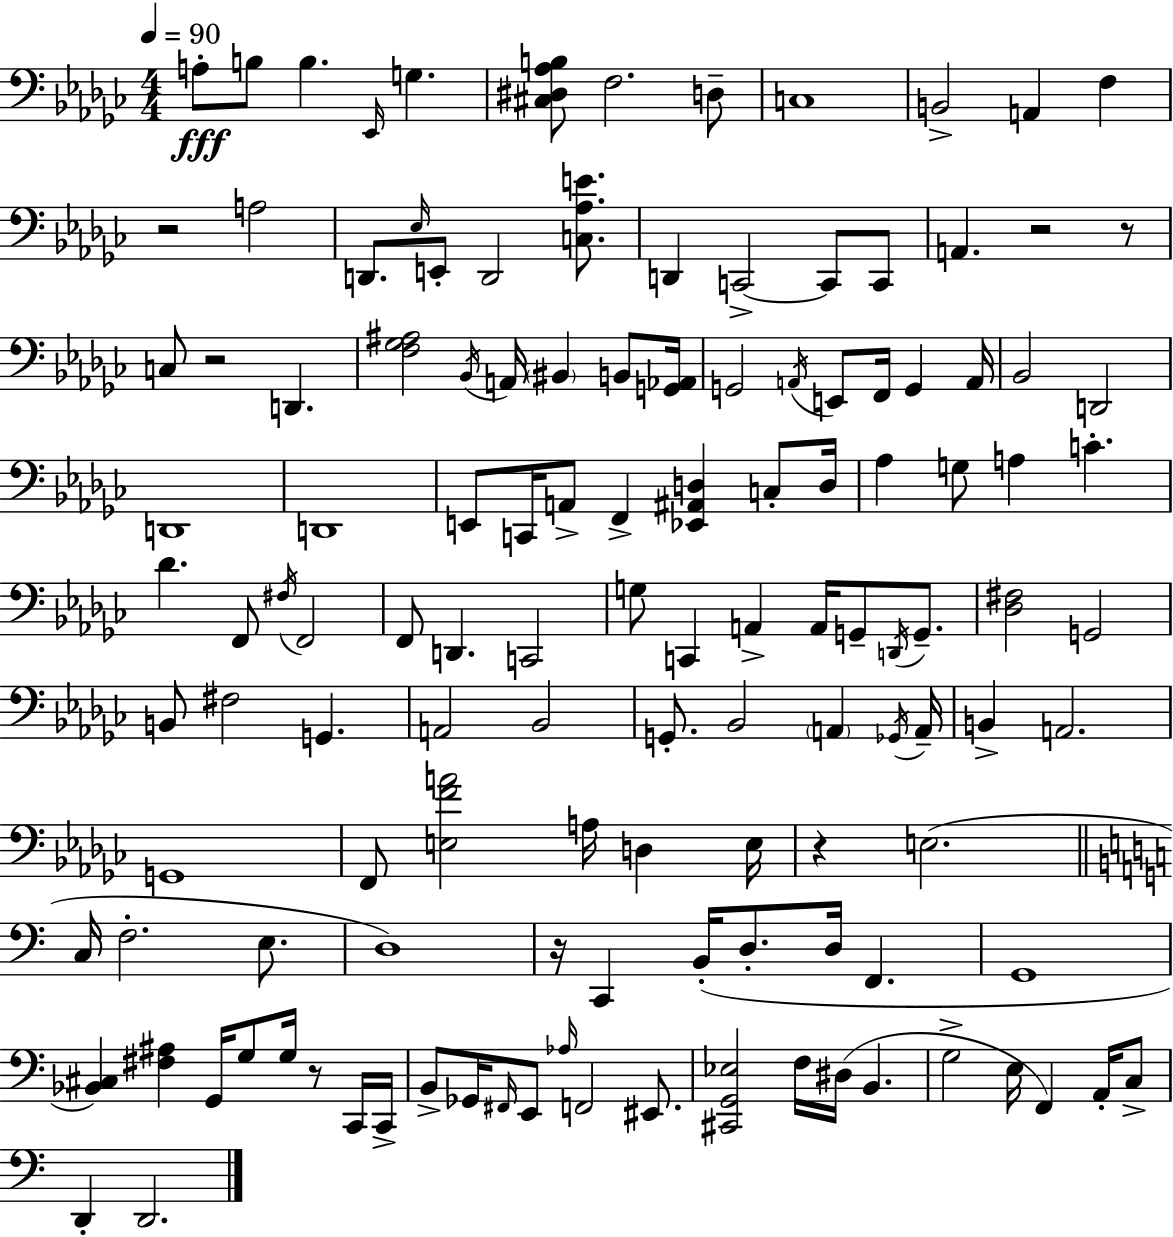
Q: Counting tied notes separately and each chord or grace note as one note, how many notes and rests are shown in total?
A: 129